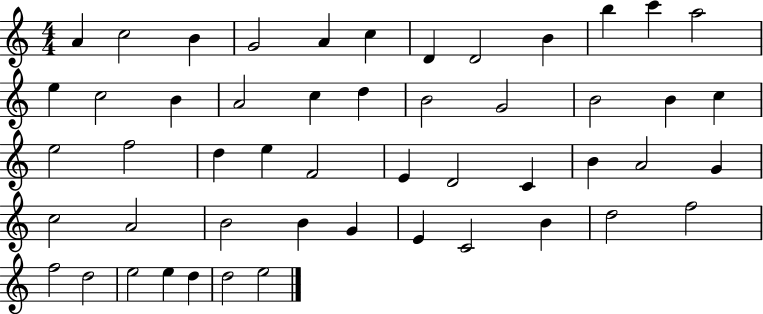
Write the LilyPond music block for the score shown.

{
  \clef treble
  \numericTimeSignature
  \time 4/4
  \key c \major
  a'4 c''2 b'4 | g'2 a'4 c''4 | d'4 d'2 b'4 | b''4 c'''4 a''2 | \break e''4 c''2 b'4 | a'2 c''4 d''4 | b'2 g'2 | b'2 b'4 c''4 | \break e''2 f''2 | d''4 e''4 f'2 | e'4 d'2 c'4 | b'4 a'2 g'4 | \break c''2 a'2 | b'2 b'4 g'4 | e'4 c'2 b'4 | d''2 f''2 | \break f''2 d''2 | e''2 e''4 d''4 | d''2 e''2 | \bar "|."
}